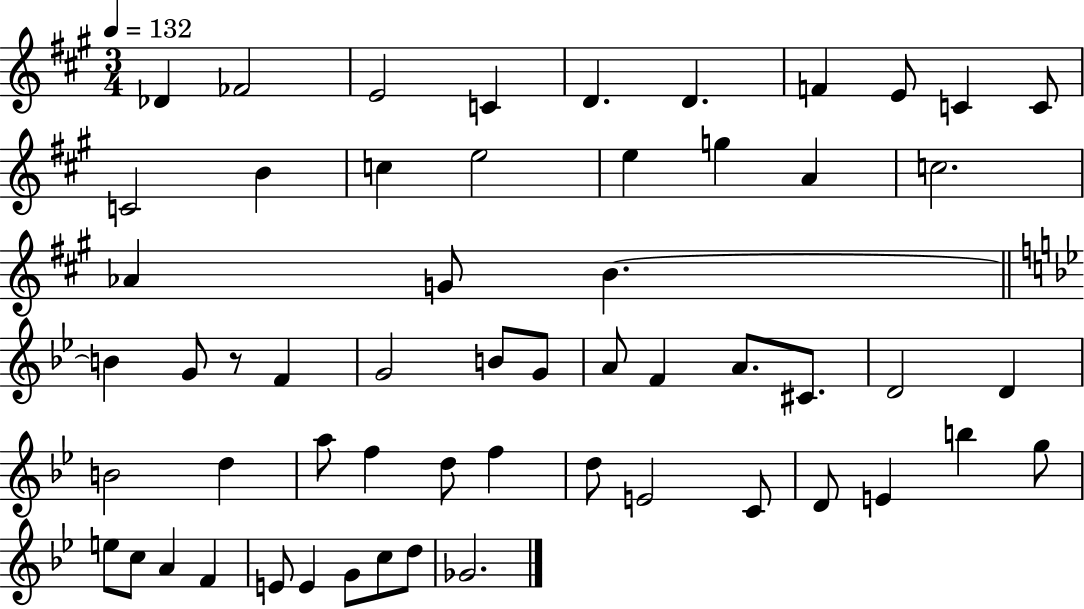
X:1
T:
M:3/4
L:1/8
Q:1/4=132
K:A
_D2 _F4 | E4 =C2 | D3 D3 | =F2 E =C2 =C |
=C4 B2 | =c2 e4 | e2 =g2 A2 | =c6 |
_A2 =G B3- ||
K:Gm
=B2 G z F2 | G4 =B G | A F2 A3/2 ^C3/2 | D4 D2 |
=B4 d2 | a f2 d f2 | d =E4 C | D =E2 =b2 g |
=e c A2 F2 | =E =E2 G c d | _G6 |]